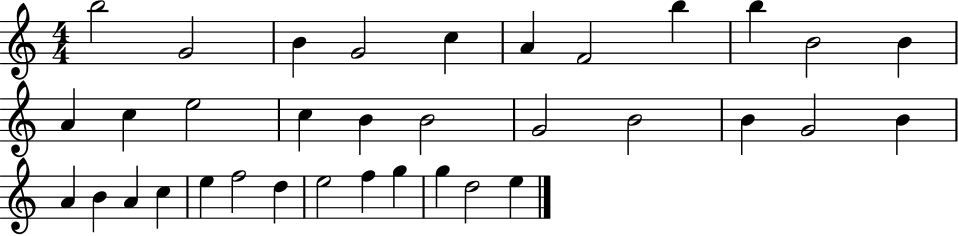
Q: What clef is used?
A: treble